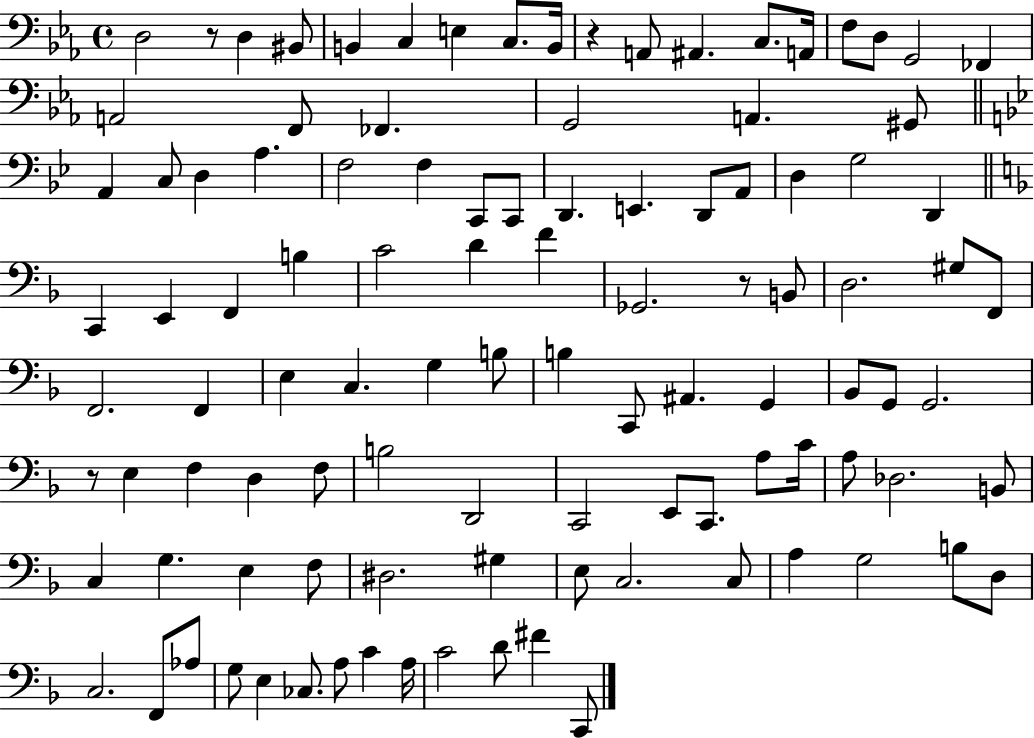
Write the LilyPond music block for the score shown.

{
  \clef bass
  \time 4/4
  \defaultTimeSignature
  \key ees \major
  d2 r8 d4 bis,8 | b,4 c4 e4 c8. b,16 | r4 a,8 ais,4. c8. a,16 | f8 d8 g,2 fes,4 | \break a,2 f,8 fes,4. | g,2 a,4. gis,8 | \bar "||" \break \key g \minor a,4 c8 d4 a4. | f2 f4 c,8 c,8 | d,4. e,4. d,8 a,8 | d4 g2 d,4 | \break \bar "||" \break \key f \major c,4 e,4 f,4 b4 | c'2 d'4 f'4 | ges,2. r8 b,8 | d2. gis8 f,8 | \break f,2. f,4 | e4 c4. g4 b8 | b4 c,8 ais,4. g,4 | bes,8 g,8 g,2. | \break r8 e4 f4 d4 f8 | b2 d,2 | c,2 e,8 c,8. a8 c'16 | a8 des2. b,8 | \break c4 g4. e4 f8 | dis2. gis4 | e8 c2. c8 | a4 g2 b8 d8 | \break c2. f,8 aes8 | g8 e4 ces8. a8 c'4 a16 | c'2 d'8 fis'4 c,8 | \bar "|."
}